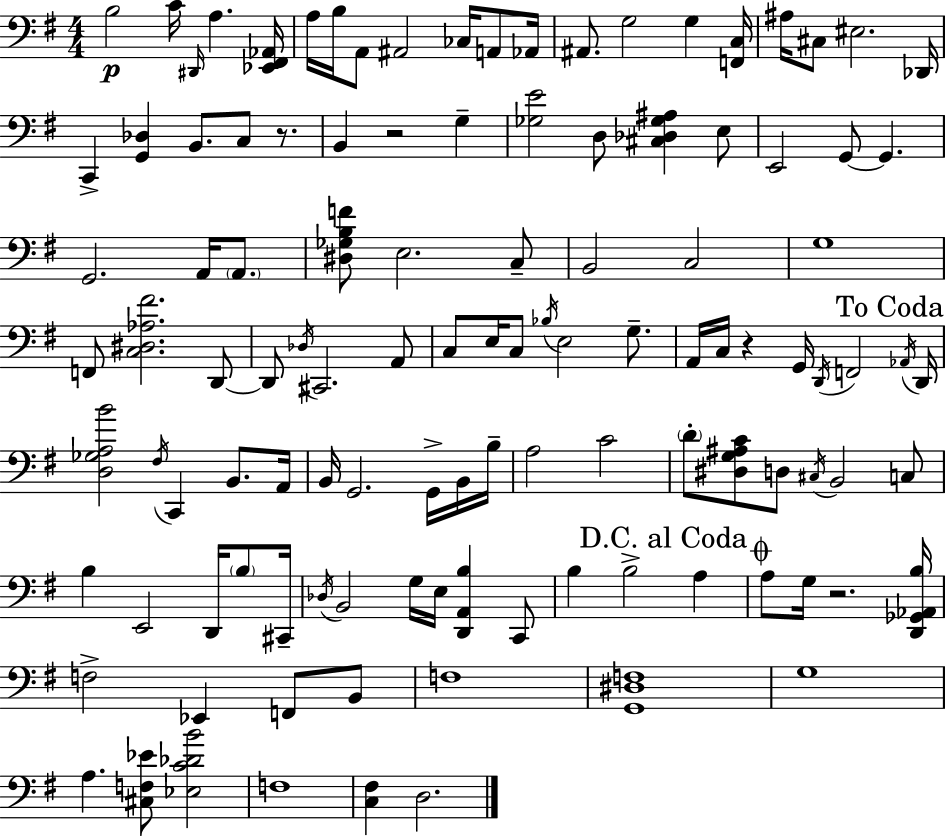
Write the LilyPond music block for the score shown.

{
  \clef bass
  \numericTimeSignature
  \time 4/4
  \key g \major
  b2\p c'16 \grace { dis,16 } a4. <ees, fis, aes,>16 | a16 b16 a,8 ais,2 ces16 a,8 aes,16 | ais,8. g2 g4 <f, c>16 | ais16 cis8 eis2. des,16 | \break c,4-> <g, des>4 b,8. c8 r8. | b,4 r2 g4-- | <ges e'>2 d8 <cis des ges ais>4 e8 | e,2 g,8~ g,4. | \break g,2. a,16 \parenthesize a,8. | <dis ges b f'>8 e2. c8-- | b,2 c2 | g1 | \break f,8 <c dis aes fis'>2. d,8~ | d,8 \acciaccatura { des16 } cis,2. a,8 | c8 e16 c8 \acciaccatura { bes16 } e2 g8.-- | a,16 c16 r4 g,16 \acciaccatura { d,16 } f,2 \acciaccatura { aes,16 } d,16 | \break \once \override Score.RehearsalMark.break-visibility = #begin-of-line-invisible \once \override Score.RehearsalMark.self-alignment-X = #RIGHT \mark "To Coda" <d ges a b'>2 \acciaccatura { fis16 } c,4 b,8. a,16 | b,16 g,2. g,16-> b,16 b16-- | a2 c'2 | \parenthesize d'8-. <dis g ais c'>8 d8 \acciaccatura { cis16 } b,2 c8 | \break b4 e,2 d,16 \parenthesize b8 cis,16-- | \acciaccatura { des16 } b,2 g16 e16 <d, a, b>4 c,8 | b4 b2-> a4 | \once \override Score.RehearsalMark.break-visibility = #begin-of-line-invisible \once \override Score.RehearsalMark.self-alignment-X = #RIGHT \mark "D.C. al Coda" <>^\markup { \musicglyph "scripts.coda" } a8 g16 r2. <d, ges, aes, b>16 | \break f2-> ees,4 f,8 b,8 | f1 | <g, dis f>1 | g1 | \break a4. <cis f ees'>8 <ees c' des' b'>2 | f1 | <c fis>4 d2. | \bar "|."
}